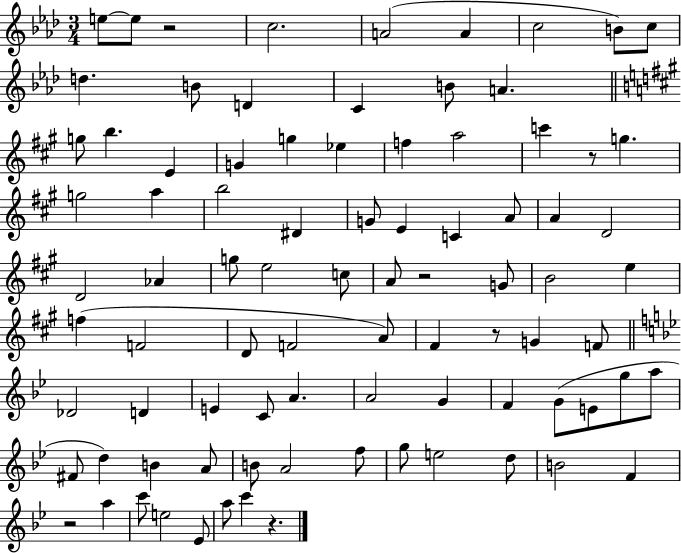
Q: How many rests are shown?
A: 6